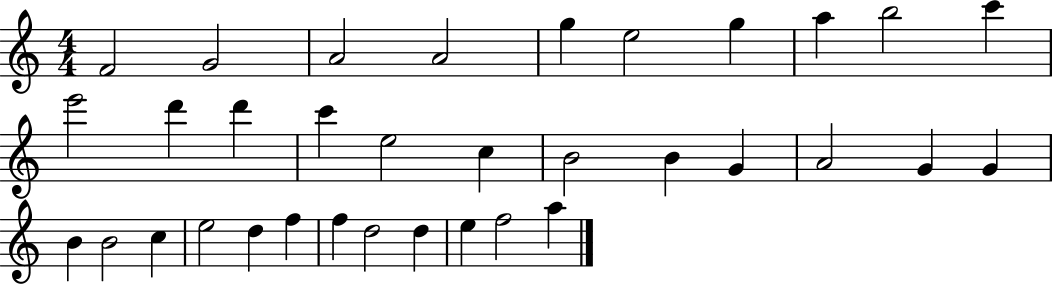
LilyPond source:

{
  \clef treble
  \numericTimeSignature
  \time 4/4
  \key c \major
  f'2 g'2 | a'2 a'2 | g''4 e''2 g''4 | a''4 b''2 c'''4 | \break e'''2 d'''4 d'''4 | c'''4 e''2 c''4 | b'2 b'4 g'4 | a'2 g'4 g'4 | \break b'4 b'2 c''4 | e''2 d''4 f''4 | f''4 d''2 d''4 | e''4 f''2 a''4 | \break \bar "|."
}